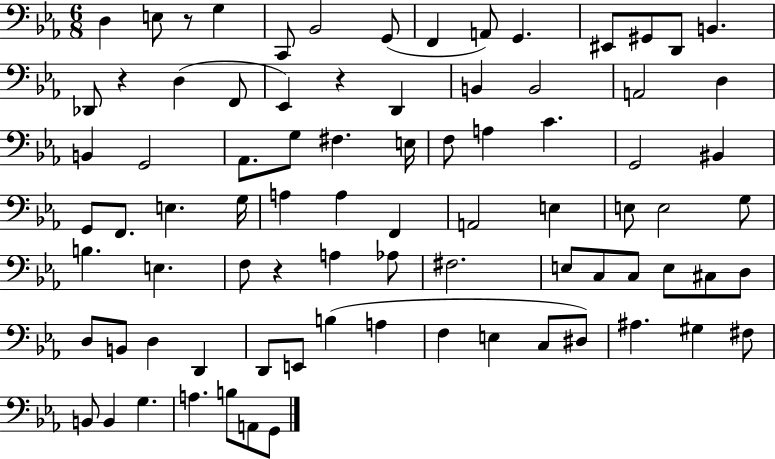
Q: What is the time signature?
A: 6/8